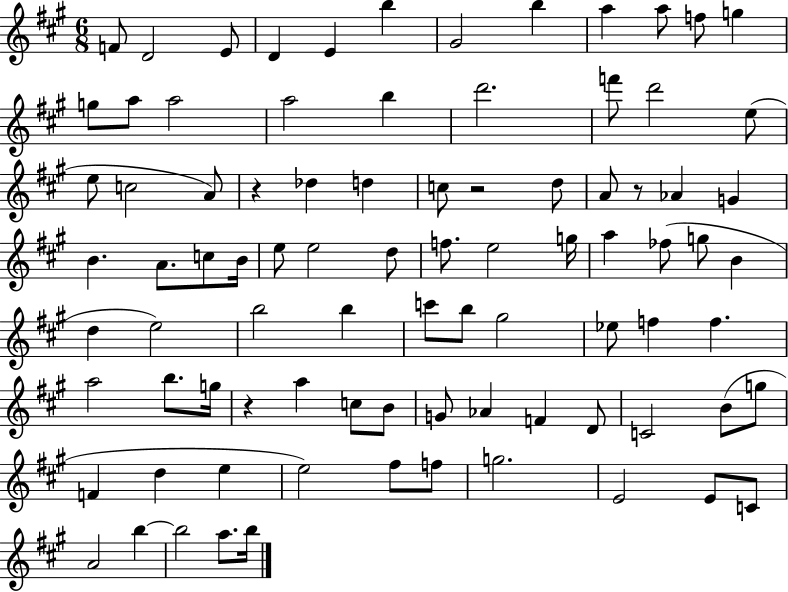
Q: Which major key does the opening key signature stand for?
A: A major